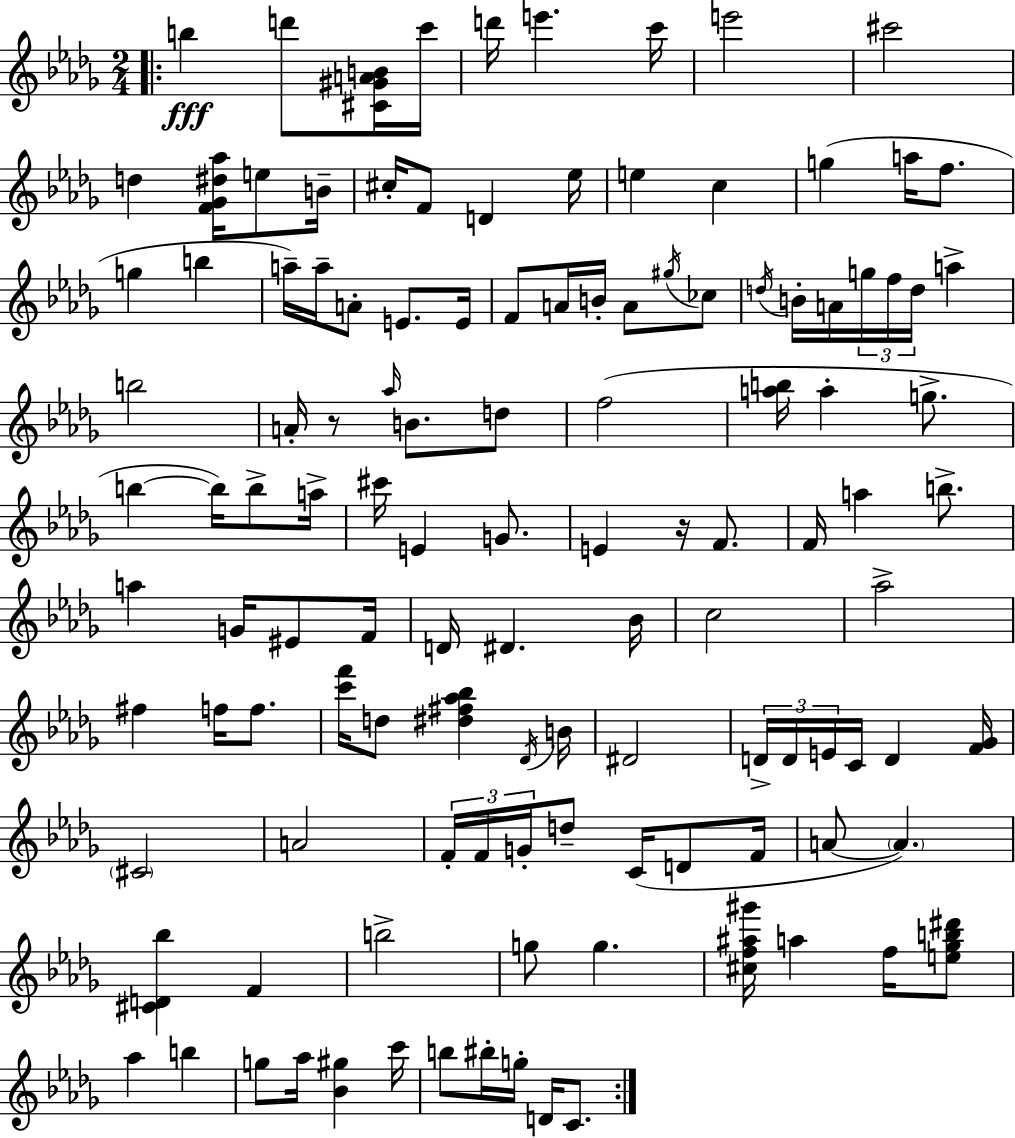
X:1
T:
M:2/4
L:1/8
K:Bbm
|: !fff!=b2 =d' [^C^G=A=B]/2 =c'/2 | =d'/2 =e'3 c'/2 | =e'4 | ^c'4 |
=d2 [FG^da]/2 =e !tenuto!=B/2 | .^c/2 F =D2 e/2 | =e2 c2 | (=g2 =a/2 f3/2 |
=g2 =b2 | !tenuto!=a/2) !tenuto!=a/2 .=A =E3/2 =E/2 | F =A/2 .=B/2 =A {/^g/2} _c | {/=d/2} .=B/2 =A/2 (3=g/2 f/2 =d/2 !accent!=a2 |
=b4 | .=A/2 z {_a/2} =B3/2 =d | (f4 | [=a=b]/2 .=a2 !accent!=g3/2 |
=b2- =b/2) !accent!=b !accent!=a/2 | ^c'/2 =E2 =G3/2 | =E2 z/2 F3/2 | F/2 =a2 !accent!=b3/2 |
=a2 =G/2 ^E F/2 | =D/2 ^D3 B/2 | c4 | !accent!a4 |
^f2 =f/2 =f3/2 | [c'f']/2 =d [^d^fab]2 {/_D/2} =B/2 | ^D4 | (3!accent!=D/2 =D/2 =E/2 C/2 =D2 [FG]/2 |
^C4 | =A4 | (3.F/2 F/2 .=G/2 !tenuto!=d (C/2 =D F/2 | =A- =A3) |
[^C=Db]2 F2 | !accent!=b4 | =g =g3 | [^cf^a^g']/2 =a2 f/2 [=e_g=b^d'] |
a2 =b2 | =g a/2 [B^g]2 c'/2 | =b .^b/2 .=g/2 =D/2 C3/2 :|